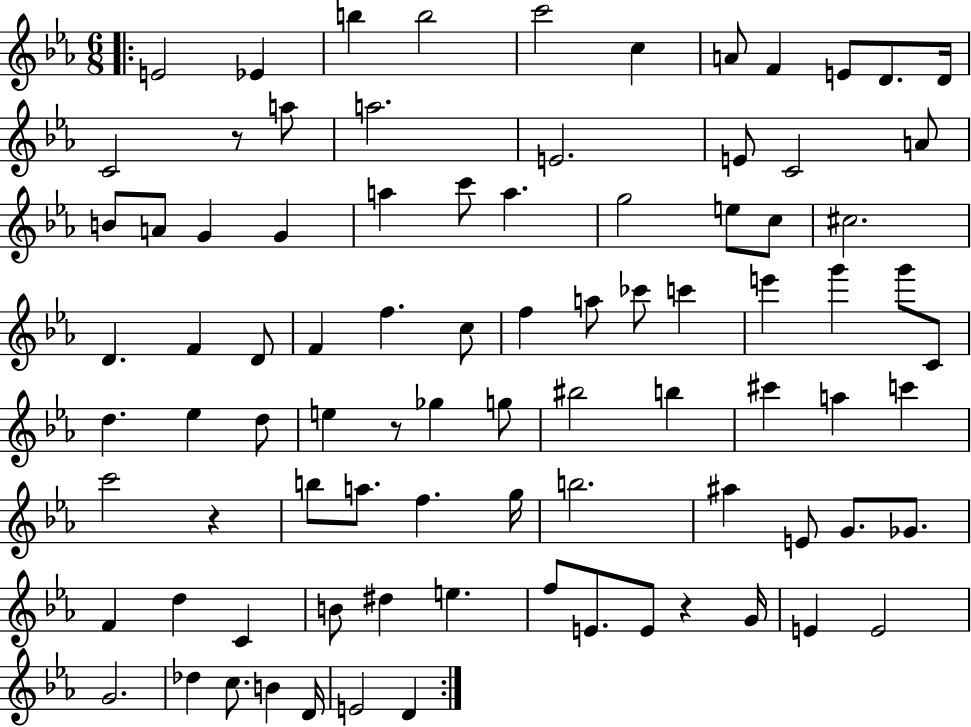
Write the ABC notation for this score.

X:1
T:
M:6/8
L:1/8
K:Eb
|: =E4 _E2 | =b2 =b4 | c'4 c2 | =A F2 =E D3/2 D/2 |
C4 z =a | =a6 | =E6 | =E C4 =A |
=B =A G2 G2 | =a2 c' =a3 | g4 =e c | ^c6 |
D3 F2 D | F2 f3 c | f2 =a _c' =c'2 | =e'2 g'2 g' C |
d3 e2 d | =e2 z _g2 =g | ^b4 =b2 | ^c'2 =a2 =c'2 |
c'4 z2 | =b =a3/2 f3 g/2 | =b6 | ^a2 =E G3/2 _G3/2 |
F2 d2 C2 | =B ^d2 =e3 | f =E3/2 =E z2 G/2 | =E2 =E4 |
G6 | _d2 c3/2 =B2 =D/2 | =E4 D2 :|